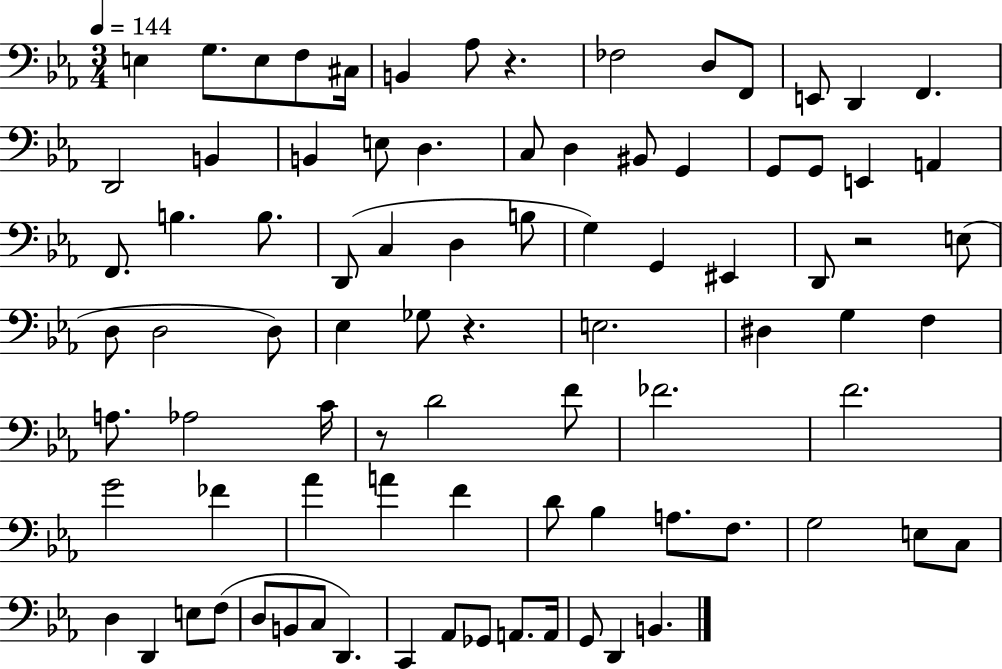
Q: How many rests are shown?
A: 4